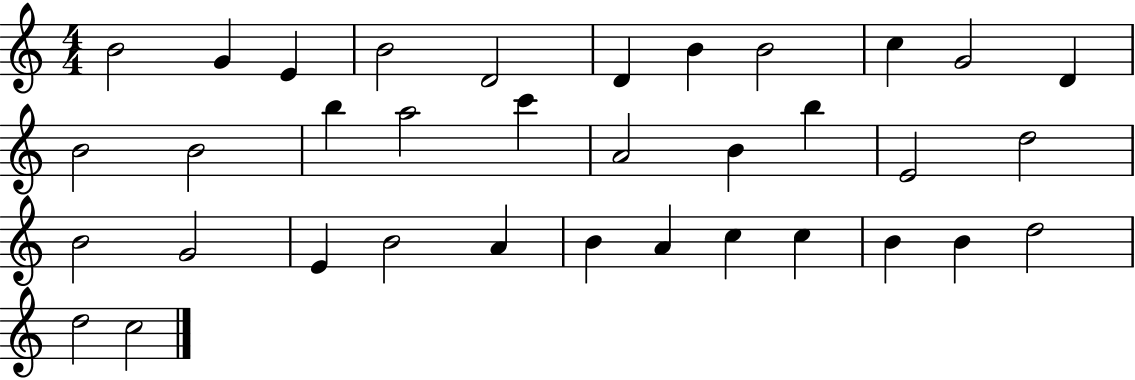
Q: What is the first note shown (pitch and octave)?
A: B4